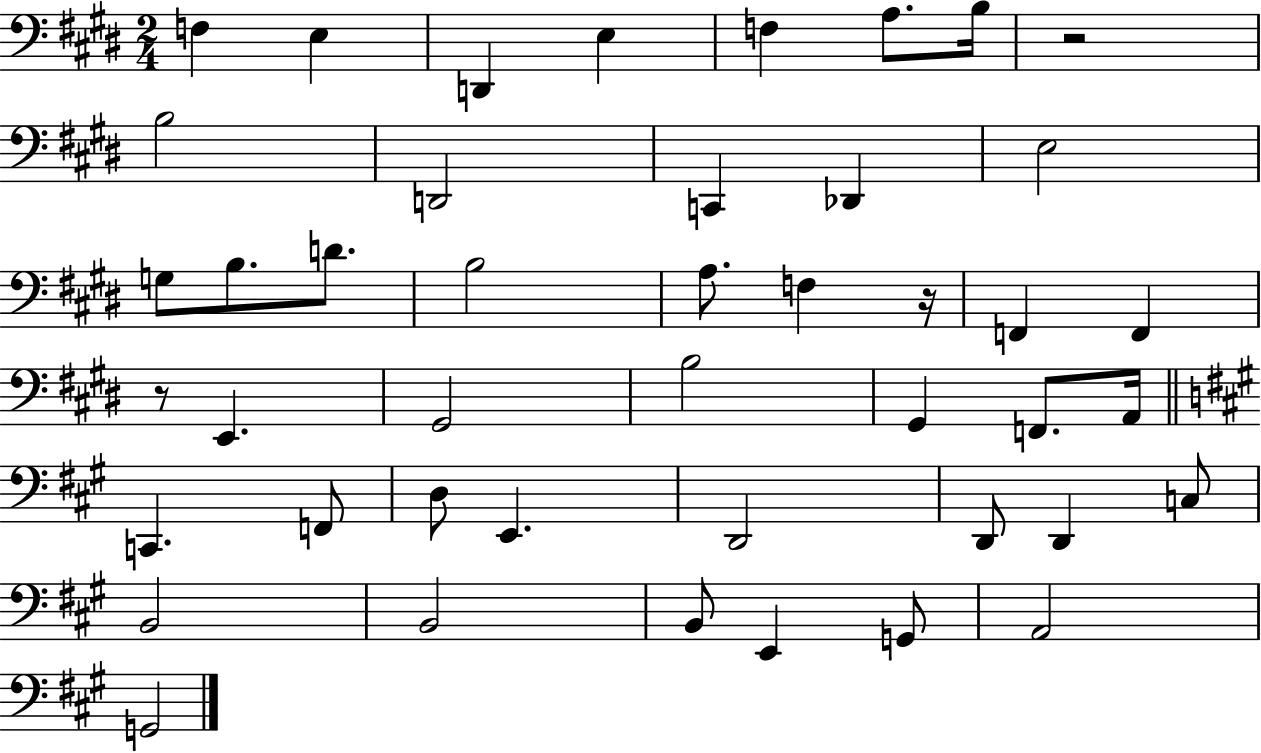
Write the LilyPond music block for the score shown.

{
  \clef bass
  \numericTimeSignature
  \time 2/4
  \key e \major
  f4 e4 | d,4 e4 | f4 a8. b16 | r2 | \break b2 | d,2 | c,4 des,4 | e2 | \break g8 b8. d'8. | b2 | a8. f4 r16 | f,4 f,4 | \break r8 e,4. | gis,2 | b2 | gis,4 f,8. a,16 | \break \bar "||" \break \key a \major c,4. f,8 | d8 e,4. | d,2 | d,8 d,4 c8 | \break b,2 | b,2 | b,8 e,4 g,8 | a,2 | \break g,2 | \bar "|."
}